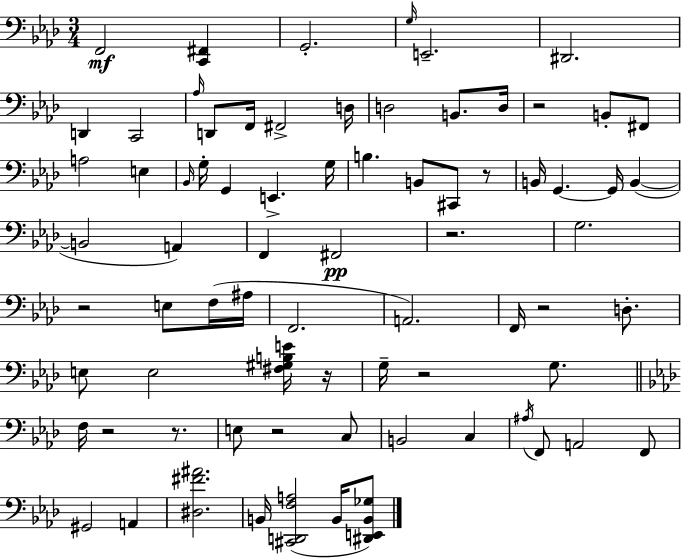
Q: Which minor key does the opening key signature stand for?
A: F minor